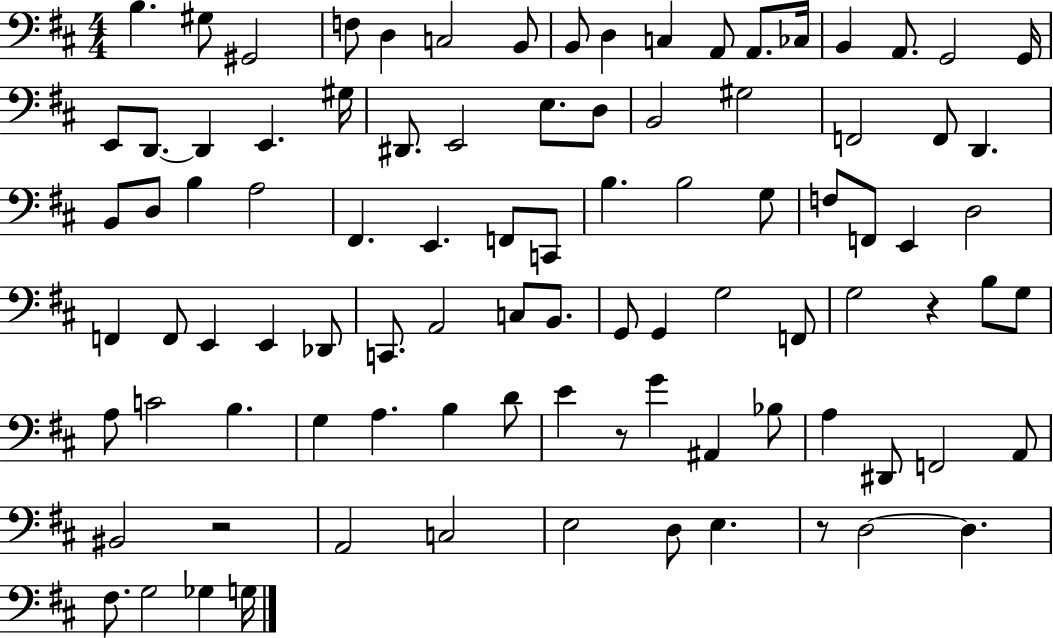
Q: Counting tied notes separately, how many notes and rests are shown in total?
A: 93